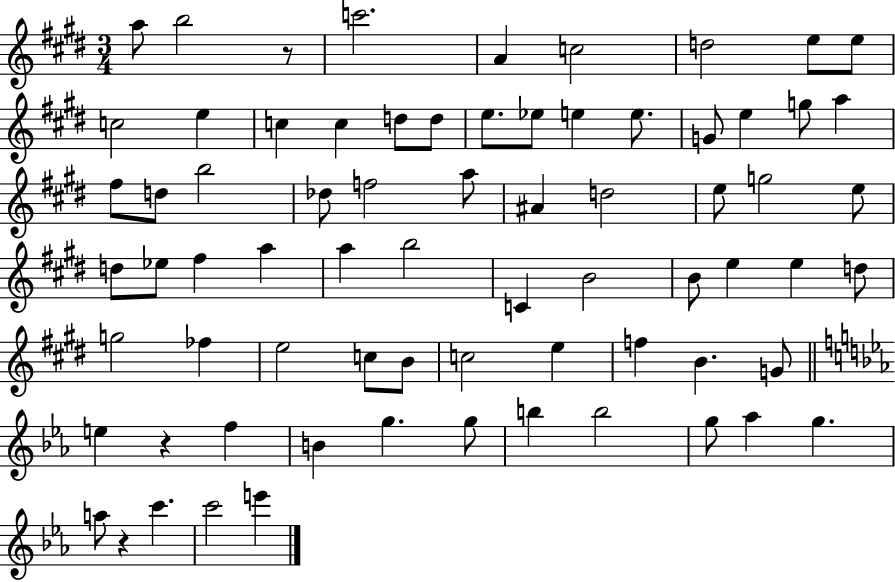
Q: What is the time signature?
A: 3/4